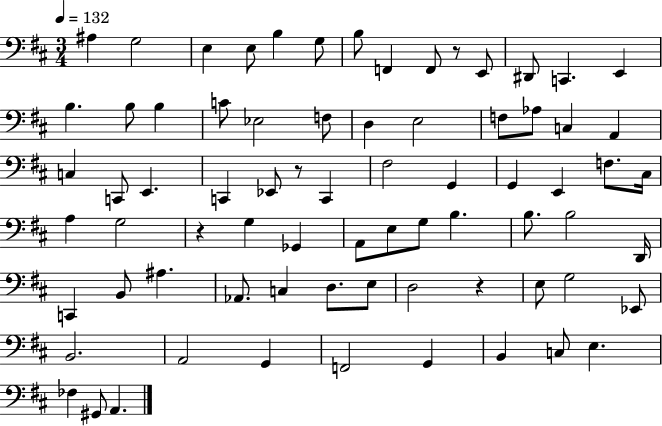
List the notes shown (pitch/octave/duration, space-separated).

A#3/q G3/h E3/q E3/e B3/q G3/e B3/e F2/q F2/e R/e E2/e D#2/e C2/q. E2/q B3/q. B3/e B3/q C4/e Eb3/h F3/e D3/q E3/h F3/e Ab3/e C3/q A2/q C3/q C2/e E2/q. C2/q Eb2/e R/e C2/q F#3/h G2/q G2/q E2/q F3/e. C#3/s A3/q G3/h R/q G3/q Gb2/q A2/e E3/e G3/e B3/q. B3/e. B3/h D2/s C2/q B2/e A#3/q. Ab2/e. C3/q D3/e. E3/e D3/h R/q E3/e G3/h Eb2/e B2/h. A2/h G2/q F2/h G2/q B2/q C3/e E3/q. Fb3/q G#2/e A2/q.